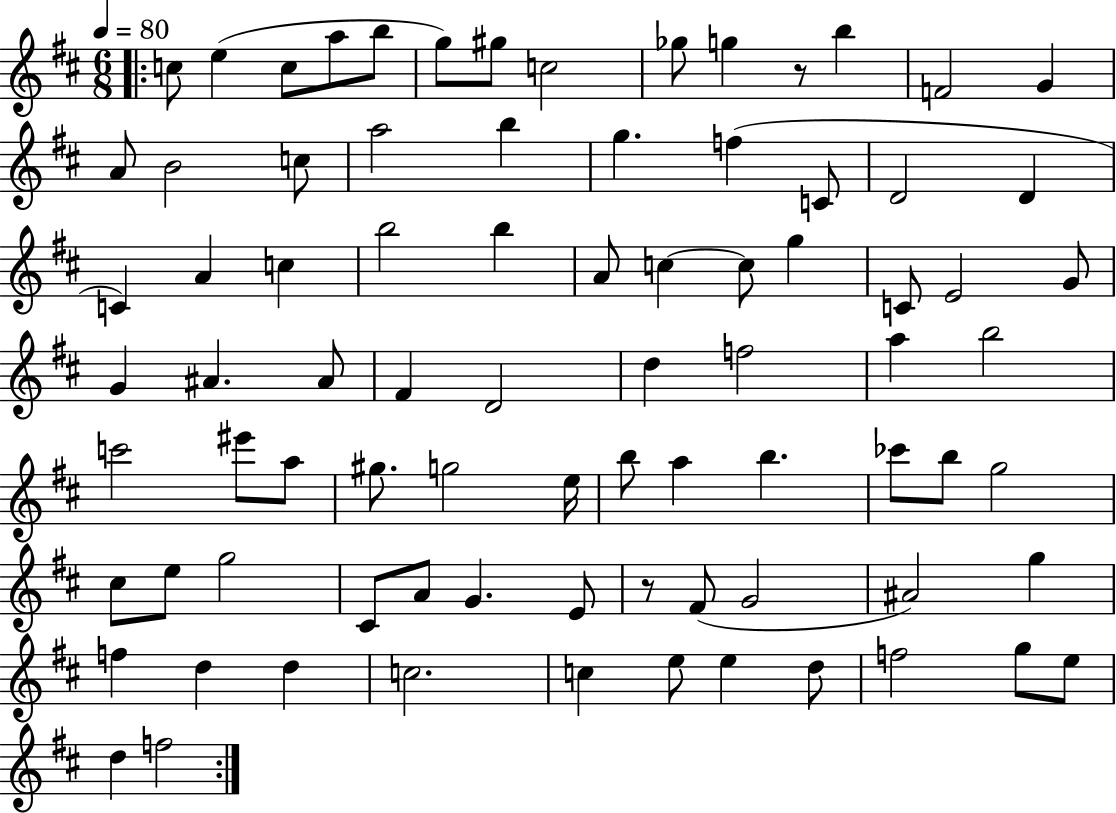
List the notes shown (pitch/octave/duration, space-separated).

C5/e E5/q C5/e A5/e B5/e G5/e G#5/e C5/h Gb5/e G5/q R/e B5/q F4/h G4/q A4/e B4/h C5/e A5/h B5/q G5/q. F5/q C4/e D4/h D4/q C4/q A4/q C5/q B5/h B5/q A4/e C5/q C5/e G5/q C4/e E4/h G4/e G4/q A#4/q. A#4/e F#4/q D4/h D5/q F5/h A5/q B5/h C6/h E#6/e A5/e G#5/e. G5/h E5/s B5/e A5/q B5/q. Cb6/e B5/e G5/h C#5/e E5/e G5/h C#4/e A4/e G4/q. E4/e R/e F#4/e G4/h A#4/h G5/q F5/q D5/q D5/q C5/h. C5/q E5/e E5/q D5/e F5/h G5/e E5/e D5/q F5/h